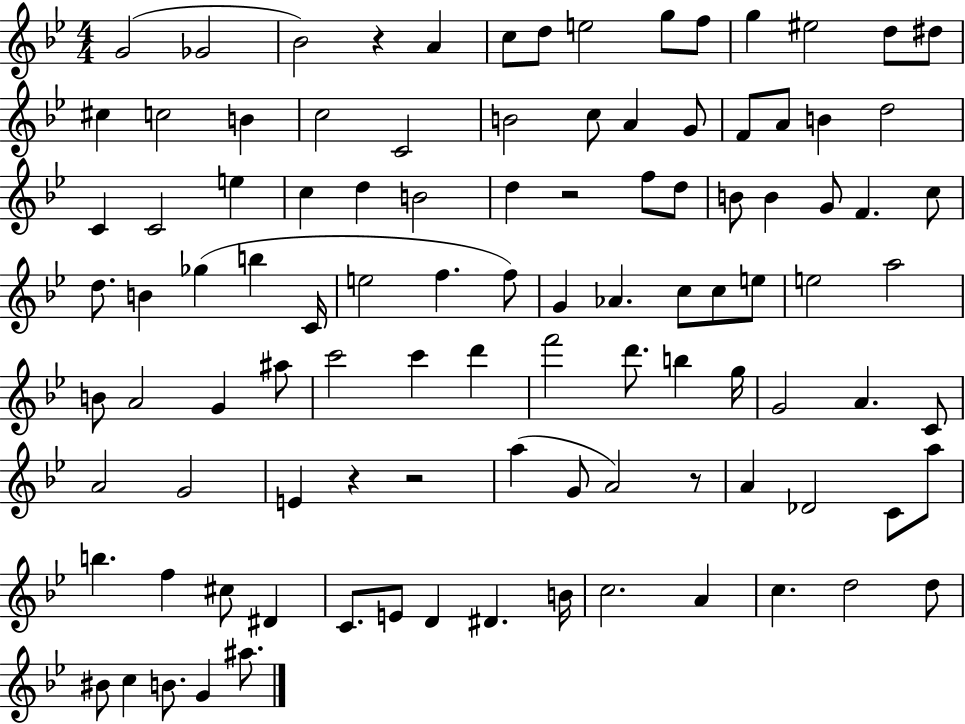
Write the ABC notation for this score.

X:1
T:
M:4/4
L:1/8
K:Bb
(G4 _G4 | B4) z2 A2 | c d =e4 g f | g2 ^e4 d ^d |
^c2 =c4 =B2 | c4 C4 | =B4 c A2 G | F A =B2 d4 |
C2 C4 =e2 | c2 d2 =B4 | d2 z4 f d | =B =B2 G F3 c |
d3/2 =B2 (_g2 =b2 C/2 | =e4 f3 f) | G2 _A3 c c =e | =e4 a4 |
=B A4 G2 ^a | c'4 c'2 d'2 | f'4 d'3/2 =b2 g/2 | G4 A3 C |
A4 G4 | =E2 z2 z4 | (a2 G A4) z | A2 _D4 C a |
=b3 f2 ^c ^D2 | C3/2 =E D2 ^D3 =B/2 | c6 A2 | c3 d4 d |
^B c2 =B3/2 G2 ^a3/2 |]